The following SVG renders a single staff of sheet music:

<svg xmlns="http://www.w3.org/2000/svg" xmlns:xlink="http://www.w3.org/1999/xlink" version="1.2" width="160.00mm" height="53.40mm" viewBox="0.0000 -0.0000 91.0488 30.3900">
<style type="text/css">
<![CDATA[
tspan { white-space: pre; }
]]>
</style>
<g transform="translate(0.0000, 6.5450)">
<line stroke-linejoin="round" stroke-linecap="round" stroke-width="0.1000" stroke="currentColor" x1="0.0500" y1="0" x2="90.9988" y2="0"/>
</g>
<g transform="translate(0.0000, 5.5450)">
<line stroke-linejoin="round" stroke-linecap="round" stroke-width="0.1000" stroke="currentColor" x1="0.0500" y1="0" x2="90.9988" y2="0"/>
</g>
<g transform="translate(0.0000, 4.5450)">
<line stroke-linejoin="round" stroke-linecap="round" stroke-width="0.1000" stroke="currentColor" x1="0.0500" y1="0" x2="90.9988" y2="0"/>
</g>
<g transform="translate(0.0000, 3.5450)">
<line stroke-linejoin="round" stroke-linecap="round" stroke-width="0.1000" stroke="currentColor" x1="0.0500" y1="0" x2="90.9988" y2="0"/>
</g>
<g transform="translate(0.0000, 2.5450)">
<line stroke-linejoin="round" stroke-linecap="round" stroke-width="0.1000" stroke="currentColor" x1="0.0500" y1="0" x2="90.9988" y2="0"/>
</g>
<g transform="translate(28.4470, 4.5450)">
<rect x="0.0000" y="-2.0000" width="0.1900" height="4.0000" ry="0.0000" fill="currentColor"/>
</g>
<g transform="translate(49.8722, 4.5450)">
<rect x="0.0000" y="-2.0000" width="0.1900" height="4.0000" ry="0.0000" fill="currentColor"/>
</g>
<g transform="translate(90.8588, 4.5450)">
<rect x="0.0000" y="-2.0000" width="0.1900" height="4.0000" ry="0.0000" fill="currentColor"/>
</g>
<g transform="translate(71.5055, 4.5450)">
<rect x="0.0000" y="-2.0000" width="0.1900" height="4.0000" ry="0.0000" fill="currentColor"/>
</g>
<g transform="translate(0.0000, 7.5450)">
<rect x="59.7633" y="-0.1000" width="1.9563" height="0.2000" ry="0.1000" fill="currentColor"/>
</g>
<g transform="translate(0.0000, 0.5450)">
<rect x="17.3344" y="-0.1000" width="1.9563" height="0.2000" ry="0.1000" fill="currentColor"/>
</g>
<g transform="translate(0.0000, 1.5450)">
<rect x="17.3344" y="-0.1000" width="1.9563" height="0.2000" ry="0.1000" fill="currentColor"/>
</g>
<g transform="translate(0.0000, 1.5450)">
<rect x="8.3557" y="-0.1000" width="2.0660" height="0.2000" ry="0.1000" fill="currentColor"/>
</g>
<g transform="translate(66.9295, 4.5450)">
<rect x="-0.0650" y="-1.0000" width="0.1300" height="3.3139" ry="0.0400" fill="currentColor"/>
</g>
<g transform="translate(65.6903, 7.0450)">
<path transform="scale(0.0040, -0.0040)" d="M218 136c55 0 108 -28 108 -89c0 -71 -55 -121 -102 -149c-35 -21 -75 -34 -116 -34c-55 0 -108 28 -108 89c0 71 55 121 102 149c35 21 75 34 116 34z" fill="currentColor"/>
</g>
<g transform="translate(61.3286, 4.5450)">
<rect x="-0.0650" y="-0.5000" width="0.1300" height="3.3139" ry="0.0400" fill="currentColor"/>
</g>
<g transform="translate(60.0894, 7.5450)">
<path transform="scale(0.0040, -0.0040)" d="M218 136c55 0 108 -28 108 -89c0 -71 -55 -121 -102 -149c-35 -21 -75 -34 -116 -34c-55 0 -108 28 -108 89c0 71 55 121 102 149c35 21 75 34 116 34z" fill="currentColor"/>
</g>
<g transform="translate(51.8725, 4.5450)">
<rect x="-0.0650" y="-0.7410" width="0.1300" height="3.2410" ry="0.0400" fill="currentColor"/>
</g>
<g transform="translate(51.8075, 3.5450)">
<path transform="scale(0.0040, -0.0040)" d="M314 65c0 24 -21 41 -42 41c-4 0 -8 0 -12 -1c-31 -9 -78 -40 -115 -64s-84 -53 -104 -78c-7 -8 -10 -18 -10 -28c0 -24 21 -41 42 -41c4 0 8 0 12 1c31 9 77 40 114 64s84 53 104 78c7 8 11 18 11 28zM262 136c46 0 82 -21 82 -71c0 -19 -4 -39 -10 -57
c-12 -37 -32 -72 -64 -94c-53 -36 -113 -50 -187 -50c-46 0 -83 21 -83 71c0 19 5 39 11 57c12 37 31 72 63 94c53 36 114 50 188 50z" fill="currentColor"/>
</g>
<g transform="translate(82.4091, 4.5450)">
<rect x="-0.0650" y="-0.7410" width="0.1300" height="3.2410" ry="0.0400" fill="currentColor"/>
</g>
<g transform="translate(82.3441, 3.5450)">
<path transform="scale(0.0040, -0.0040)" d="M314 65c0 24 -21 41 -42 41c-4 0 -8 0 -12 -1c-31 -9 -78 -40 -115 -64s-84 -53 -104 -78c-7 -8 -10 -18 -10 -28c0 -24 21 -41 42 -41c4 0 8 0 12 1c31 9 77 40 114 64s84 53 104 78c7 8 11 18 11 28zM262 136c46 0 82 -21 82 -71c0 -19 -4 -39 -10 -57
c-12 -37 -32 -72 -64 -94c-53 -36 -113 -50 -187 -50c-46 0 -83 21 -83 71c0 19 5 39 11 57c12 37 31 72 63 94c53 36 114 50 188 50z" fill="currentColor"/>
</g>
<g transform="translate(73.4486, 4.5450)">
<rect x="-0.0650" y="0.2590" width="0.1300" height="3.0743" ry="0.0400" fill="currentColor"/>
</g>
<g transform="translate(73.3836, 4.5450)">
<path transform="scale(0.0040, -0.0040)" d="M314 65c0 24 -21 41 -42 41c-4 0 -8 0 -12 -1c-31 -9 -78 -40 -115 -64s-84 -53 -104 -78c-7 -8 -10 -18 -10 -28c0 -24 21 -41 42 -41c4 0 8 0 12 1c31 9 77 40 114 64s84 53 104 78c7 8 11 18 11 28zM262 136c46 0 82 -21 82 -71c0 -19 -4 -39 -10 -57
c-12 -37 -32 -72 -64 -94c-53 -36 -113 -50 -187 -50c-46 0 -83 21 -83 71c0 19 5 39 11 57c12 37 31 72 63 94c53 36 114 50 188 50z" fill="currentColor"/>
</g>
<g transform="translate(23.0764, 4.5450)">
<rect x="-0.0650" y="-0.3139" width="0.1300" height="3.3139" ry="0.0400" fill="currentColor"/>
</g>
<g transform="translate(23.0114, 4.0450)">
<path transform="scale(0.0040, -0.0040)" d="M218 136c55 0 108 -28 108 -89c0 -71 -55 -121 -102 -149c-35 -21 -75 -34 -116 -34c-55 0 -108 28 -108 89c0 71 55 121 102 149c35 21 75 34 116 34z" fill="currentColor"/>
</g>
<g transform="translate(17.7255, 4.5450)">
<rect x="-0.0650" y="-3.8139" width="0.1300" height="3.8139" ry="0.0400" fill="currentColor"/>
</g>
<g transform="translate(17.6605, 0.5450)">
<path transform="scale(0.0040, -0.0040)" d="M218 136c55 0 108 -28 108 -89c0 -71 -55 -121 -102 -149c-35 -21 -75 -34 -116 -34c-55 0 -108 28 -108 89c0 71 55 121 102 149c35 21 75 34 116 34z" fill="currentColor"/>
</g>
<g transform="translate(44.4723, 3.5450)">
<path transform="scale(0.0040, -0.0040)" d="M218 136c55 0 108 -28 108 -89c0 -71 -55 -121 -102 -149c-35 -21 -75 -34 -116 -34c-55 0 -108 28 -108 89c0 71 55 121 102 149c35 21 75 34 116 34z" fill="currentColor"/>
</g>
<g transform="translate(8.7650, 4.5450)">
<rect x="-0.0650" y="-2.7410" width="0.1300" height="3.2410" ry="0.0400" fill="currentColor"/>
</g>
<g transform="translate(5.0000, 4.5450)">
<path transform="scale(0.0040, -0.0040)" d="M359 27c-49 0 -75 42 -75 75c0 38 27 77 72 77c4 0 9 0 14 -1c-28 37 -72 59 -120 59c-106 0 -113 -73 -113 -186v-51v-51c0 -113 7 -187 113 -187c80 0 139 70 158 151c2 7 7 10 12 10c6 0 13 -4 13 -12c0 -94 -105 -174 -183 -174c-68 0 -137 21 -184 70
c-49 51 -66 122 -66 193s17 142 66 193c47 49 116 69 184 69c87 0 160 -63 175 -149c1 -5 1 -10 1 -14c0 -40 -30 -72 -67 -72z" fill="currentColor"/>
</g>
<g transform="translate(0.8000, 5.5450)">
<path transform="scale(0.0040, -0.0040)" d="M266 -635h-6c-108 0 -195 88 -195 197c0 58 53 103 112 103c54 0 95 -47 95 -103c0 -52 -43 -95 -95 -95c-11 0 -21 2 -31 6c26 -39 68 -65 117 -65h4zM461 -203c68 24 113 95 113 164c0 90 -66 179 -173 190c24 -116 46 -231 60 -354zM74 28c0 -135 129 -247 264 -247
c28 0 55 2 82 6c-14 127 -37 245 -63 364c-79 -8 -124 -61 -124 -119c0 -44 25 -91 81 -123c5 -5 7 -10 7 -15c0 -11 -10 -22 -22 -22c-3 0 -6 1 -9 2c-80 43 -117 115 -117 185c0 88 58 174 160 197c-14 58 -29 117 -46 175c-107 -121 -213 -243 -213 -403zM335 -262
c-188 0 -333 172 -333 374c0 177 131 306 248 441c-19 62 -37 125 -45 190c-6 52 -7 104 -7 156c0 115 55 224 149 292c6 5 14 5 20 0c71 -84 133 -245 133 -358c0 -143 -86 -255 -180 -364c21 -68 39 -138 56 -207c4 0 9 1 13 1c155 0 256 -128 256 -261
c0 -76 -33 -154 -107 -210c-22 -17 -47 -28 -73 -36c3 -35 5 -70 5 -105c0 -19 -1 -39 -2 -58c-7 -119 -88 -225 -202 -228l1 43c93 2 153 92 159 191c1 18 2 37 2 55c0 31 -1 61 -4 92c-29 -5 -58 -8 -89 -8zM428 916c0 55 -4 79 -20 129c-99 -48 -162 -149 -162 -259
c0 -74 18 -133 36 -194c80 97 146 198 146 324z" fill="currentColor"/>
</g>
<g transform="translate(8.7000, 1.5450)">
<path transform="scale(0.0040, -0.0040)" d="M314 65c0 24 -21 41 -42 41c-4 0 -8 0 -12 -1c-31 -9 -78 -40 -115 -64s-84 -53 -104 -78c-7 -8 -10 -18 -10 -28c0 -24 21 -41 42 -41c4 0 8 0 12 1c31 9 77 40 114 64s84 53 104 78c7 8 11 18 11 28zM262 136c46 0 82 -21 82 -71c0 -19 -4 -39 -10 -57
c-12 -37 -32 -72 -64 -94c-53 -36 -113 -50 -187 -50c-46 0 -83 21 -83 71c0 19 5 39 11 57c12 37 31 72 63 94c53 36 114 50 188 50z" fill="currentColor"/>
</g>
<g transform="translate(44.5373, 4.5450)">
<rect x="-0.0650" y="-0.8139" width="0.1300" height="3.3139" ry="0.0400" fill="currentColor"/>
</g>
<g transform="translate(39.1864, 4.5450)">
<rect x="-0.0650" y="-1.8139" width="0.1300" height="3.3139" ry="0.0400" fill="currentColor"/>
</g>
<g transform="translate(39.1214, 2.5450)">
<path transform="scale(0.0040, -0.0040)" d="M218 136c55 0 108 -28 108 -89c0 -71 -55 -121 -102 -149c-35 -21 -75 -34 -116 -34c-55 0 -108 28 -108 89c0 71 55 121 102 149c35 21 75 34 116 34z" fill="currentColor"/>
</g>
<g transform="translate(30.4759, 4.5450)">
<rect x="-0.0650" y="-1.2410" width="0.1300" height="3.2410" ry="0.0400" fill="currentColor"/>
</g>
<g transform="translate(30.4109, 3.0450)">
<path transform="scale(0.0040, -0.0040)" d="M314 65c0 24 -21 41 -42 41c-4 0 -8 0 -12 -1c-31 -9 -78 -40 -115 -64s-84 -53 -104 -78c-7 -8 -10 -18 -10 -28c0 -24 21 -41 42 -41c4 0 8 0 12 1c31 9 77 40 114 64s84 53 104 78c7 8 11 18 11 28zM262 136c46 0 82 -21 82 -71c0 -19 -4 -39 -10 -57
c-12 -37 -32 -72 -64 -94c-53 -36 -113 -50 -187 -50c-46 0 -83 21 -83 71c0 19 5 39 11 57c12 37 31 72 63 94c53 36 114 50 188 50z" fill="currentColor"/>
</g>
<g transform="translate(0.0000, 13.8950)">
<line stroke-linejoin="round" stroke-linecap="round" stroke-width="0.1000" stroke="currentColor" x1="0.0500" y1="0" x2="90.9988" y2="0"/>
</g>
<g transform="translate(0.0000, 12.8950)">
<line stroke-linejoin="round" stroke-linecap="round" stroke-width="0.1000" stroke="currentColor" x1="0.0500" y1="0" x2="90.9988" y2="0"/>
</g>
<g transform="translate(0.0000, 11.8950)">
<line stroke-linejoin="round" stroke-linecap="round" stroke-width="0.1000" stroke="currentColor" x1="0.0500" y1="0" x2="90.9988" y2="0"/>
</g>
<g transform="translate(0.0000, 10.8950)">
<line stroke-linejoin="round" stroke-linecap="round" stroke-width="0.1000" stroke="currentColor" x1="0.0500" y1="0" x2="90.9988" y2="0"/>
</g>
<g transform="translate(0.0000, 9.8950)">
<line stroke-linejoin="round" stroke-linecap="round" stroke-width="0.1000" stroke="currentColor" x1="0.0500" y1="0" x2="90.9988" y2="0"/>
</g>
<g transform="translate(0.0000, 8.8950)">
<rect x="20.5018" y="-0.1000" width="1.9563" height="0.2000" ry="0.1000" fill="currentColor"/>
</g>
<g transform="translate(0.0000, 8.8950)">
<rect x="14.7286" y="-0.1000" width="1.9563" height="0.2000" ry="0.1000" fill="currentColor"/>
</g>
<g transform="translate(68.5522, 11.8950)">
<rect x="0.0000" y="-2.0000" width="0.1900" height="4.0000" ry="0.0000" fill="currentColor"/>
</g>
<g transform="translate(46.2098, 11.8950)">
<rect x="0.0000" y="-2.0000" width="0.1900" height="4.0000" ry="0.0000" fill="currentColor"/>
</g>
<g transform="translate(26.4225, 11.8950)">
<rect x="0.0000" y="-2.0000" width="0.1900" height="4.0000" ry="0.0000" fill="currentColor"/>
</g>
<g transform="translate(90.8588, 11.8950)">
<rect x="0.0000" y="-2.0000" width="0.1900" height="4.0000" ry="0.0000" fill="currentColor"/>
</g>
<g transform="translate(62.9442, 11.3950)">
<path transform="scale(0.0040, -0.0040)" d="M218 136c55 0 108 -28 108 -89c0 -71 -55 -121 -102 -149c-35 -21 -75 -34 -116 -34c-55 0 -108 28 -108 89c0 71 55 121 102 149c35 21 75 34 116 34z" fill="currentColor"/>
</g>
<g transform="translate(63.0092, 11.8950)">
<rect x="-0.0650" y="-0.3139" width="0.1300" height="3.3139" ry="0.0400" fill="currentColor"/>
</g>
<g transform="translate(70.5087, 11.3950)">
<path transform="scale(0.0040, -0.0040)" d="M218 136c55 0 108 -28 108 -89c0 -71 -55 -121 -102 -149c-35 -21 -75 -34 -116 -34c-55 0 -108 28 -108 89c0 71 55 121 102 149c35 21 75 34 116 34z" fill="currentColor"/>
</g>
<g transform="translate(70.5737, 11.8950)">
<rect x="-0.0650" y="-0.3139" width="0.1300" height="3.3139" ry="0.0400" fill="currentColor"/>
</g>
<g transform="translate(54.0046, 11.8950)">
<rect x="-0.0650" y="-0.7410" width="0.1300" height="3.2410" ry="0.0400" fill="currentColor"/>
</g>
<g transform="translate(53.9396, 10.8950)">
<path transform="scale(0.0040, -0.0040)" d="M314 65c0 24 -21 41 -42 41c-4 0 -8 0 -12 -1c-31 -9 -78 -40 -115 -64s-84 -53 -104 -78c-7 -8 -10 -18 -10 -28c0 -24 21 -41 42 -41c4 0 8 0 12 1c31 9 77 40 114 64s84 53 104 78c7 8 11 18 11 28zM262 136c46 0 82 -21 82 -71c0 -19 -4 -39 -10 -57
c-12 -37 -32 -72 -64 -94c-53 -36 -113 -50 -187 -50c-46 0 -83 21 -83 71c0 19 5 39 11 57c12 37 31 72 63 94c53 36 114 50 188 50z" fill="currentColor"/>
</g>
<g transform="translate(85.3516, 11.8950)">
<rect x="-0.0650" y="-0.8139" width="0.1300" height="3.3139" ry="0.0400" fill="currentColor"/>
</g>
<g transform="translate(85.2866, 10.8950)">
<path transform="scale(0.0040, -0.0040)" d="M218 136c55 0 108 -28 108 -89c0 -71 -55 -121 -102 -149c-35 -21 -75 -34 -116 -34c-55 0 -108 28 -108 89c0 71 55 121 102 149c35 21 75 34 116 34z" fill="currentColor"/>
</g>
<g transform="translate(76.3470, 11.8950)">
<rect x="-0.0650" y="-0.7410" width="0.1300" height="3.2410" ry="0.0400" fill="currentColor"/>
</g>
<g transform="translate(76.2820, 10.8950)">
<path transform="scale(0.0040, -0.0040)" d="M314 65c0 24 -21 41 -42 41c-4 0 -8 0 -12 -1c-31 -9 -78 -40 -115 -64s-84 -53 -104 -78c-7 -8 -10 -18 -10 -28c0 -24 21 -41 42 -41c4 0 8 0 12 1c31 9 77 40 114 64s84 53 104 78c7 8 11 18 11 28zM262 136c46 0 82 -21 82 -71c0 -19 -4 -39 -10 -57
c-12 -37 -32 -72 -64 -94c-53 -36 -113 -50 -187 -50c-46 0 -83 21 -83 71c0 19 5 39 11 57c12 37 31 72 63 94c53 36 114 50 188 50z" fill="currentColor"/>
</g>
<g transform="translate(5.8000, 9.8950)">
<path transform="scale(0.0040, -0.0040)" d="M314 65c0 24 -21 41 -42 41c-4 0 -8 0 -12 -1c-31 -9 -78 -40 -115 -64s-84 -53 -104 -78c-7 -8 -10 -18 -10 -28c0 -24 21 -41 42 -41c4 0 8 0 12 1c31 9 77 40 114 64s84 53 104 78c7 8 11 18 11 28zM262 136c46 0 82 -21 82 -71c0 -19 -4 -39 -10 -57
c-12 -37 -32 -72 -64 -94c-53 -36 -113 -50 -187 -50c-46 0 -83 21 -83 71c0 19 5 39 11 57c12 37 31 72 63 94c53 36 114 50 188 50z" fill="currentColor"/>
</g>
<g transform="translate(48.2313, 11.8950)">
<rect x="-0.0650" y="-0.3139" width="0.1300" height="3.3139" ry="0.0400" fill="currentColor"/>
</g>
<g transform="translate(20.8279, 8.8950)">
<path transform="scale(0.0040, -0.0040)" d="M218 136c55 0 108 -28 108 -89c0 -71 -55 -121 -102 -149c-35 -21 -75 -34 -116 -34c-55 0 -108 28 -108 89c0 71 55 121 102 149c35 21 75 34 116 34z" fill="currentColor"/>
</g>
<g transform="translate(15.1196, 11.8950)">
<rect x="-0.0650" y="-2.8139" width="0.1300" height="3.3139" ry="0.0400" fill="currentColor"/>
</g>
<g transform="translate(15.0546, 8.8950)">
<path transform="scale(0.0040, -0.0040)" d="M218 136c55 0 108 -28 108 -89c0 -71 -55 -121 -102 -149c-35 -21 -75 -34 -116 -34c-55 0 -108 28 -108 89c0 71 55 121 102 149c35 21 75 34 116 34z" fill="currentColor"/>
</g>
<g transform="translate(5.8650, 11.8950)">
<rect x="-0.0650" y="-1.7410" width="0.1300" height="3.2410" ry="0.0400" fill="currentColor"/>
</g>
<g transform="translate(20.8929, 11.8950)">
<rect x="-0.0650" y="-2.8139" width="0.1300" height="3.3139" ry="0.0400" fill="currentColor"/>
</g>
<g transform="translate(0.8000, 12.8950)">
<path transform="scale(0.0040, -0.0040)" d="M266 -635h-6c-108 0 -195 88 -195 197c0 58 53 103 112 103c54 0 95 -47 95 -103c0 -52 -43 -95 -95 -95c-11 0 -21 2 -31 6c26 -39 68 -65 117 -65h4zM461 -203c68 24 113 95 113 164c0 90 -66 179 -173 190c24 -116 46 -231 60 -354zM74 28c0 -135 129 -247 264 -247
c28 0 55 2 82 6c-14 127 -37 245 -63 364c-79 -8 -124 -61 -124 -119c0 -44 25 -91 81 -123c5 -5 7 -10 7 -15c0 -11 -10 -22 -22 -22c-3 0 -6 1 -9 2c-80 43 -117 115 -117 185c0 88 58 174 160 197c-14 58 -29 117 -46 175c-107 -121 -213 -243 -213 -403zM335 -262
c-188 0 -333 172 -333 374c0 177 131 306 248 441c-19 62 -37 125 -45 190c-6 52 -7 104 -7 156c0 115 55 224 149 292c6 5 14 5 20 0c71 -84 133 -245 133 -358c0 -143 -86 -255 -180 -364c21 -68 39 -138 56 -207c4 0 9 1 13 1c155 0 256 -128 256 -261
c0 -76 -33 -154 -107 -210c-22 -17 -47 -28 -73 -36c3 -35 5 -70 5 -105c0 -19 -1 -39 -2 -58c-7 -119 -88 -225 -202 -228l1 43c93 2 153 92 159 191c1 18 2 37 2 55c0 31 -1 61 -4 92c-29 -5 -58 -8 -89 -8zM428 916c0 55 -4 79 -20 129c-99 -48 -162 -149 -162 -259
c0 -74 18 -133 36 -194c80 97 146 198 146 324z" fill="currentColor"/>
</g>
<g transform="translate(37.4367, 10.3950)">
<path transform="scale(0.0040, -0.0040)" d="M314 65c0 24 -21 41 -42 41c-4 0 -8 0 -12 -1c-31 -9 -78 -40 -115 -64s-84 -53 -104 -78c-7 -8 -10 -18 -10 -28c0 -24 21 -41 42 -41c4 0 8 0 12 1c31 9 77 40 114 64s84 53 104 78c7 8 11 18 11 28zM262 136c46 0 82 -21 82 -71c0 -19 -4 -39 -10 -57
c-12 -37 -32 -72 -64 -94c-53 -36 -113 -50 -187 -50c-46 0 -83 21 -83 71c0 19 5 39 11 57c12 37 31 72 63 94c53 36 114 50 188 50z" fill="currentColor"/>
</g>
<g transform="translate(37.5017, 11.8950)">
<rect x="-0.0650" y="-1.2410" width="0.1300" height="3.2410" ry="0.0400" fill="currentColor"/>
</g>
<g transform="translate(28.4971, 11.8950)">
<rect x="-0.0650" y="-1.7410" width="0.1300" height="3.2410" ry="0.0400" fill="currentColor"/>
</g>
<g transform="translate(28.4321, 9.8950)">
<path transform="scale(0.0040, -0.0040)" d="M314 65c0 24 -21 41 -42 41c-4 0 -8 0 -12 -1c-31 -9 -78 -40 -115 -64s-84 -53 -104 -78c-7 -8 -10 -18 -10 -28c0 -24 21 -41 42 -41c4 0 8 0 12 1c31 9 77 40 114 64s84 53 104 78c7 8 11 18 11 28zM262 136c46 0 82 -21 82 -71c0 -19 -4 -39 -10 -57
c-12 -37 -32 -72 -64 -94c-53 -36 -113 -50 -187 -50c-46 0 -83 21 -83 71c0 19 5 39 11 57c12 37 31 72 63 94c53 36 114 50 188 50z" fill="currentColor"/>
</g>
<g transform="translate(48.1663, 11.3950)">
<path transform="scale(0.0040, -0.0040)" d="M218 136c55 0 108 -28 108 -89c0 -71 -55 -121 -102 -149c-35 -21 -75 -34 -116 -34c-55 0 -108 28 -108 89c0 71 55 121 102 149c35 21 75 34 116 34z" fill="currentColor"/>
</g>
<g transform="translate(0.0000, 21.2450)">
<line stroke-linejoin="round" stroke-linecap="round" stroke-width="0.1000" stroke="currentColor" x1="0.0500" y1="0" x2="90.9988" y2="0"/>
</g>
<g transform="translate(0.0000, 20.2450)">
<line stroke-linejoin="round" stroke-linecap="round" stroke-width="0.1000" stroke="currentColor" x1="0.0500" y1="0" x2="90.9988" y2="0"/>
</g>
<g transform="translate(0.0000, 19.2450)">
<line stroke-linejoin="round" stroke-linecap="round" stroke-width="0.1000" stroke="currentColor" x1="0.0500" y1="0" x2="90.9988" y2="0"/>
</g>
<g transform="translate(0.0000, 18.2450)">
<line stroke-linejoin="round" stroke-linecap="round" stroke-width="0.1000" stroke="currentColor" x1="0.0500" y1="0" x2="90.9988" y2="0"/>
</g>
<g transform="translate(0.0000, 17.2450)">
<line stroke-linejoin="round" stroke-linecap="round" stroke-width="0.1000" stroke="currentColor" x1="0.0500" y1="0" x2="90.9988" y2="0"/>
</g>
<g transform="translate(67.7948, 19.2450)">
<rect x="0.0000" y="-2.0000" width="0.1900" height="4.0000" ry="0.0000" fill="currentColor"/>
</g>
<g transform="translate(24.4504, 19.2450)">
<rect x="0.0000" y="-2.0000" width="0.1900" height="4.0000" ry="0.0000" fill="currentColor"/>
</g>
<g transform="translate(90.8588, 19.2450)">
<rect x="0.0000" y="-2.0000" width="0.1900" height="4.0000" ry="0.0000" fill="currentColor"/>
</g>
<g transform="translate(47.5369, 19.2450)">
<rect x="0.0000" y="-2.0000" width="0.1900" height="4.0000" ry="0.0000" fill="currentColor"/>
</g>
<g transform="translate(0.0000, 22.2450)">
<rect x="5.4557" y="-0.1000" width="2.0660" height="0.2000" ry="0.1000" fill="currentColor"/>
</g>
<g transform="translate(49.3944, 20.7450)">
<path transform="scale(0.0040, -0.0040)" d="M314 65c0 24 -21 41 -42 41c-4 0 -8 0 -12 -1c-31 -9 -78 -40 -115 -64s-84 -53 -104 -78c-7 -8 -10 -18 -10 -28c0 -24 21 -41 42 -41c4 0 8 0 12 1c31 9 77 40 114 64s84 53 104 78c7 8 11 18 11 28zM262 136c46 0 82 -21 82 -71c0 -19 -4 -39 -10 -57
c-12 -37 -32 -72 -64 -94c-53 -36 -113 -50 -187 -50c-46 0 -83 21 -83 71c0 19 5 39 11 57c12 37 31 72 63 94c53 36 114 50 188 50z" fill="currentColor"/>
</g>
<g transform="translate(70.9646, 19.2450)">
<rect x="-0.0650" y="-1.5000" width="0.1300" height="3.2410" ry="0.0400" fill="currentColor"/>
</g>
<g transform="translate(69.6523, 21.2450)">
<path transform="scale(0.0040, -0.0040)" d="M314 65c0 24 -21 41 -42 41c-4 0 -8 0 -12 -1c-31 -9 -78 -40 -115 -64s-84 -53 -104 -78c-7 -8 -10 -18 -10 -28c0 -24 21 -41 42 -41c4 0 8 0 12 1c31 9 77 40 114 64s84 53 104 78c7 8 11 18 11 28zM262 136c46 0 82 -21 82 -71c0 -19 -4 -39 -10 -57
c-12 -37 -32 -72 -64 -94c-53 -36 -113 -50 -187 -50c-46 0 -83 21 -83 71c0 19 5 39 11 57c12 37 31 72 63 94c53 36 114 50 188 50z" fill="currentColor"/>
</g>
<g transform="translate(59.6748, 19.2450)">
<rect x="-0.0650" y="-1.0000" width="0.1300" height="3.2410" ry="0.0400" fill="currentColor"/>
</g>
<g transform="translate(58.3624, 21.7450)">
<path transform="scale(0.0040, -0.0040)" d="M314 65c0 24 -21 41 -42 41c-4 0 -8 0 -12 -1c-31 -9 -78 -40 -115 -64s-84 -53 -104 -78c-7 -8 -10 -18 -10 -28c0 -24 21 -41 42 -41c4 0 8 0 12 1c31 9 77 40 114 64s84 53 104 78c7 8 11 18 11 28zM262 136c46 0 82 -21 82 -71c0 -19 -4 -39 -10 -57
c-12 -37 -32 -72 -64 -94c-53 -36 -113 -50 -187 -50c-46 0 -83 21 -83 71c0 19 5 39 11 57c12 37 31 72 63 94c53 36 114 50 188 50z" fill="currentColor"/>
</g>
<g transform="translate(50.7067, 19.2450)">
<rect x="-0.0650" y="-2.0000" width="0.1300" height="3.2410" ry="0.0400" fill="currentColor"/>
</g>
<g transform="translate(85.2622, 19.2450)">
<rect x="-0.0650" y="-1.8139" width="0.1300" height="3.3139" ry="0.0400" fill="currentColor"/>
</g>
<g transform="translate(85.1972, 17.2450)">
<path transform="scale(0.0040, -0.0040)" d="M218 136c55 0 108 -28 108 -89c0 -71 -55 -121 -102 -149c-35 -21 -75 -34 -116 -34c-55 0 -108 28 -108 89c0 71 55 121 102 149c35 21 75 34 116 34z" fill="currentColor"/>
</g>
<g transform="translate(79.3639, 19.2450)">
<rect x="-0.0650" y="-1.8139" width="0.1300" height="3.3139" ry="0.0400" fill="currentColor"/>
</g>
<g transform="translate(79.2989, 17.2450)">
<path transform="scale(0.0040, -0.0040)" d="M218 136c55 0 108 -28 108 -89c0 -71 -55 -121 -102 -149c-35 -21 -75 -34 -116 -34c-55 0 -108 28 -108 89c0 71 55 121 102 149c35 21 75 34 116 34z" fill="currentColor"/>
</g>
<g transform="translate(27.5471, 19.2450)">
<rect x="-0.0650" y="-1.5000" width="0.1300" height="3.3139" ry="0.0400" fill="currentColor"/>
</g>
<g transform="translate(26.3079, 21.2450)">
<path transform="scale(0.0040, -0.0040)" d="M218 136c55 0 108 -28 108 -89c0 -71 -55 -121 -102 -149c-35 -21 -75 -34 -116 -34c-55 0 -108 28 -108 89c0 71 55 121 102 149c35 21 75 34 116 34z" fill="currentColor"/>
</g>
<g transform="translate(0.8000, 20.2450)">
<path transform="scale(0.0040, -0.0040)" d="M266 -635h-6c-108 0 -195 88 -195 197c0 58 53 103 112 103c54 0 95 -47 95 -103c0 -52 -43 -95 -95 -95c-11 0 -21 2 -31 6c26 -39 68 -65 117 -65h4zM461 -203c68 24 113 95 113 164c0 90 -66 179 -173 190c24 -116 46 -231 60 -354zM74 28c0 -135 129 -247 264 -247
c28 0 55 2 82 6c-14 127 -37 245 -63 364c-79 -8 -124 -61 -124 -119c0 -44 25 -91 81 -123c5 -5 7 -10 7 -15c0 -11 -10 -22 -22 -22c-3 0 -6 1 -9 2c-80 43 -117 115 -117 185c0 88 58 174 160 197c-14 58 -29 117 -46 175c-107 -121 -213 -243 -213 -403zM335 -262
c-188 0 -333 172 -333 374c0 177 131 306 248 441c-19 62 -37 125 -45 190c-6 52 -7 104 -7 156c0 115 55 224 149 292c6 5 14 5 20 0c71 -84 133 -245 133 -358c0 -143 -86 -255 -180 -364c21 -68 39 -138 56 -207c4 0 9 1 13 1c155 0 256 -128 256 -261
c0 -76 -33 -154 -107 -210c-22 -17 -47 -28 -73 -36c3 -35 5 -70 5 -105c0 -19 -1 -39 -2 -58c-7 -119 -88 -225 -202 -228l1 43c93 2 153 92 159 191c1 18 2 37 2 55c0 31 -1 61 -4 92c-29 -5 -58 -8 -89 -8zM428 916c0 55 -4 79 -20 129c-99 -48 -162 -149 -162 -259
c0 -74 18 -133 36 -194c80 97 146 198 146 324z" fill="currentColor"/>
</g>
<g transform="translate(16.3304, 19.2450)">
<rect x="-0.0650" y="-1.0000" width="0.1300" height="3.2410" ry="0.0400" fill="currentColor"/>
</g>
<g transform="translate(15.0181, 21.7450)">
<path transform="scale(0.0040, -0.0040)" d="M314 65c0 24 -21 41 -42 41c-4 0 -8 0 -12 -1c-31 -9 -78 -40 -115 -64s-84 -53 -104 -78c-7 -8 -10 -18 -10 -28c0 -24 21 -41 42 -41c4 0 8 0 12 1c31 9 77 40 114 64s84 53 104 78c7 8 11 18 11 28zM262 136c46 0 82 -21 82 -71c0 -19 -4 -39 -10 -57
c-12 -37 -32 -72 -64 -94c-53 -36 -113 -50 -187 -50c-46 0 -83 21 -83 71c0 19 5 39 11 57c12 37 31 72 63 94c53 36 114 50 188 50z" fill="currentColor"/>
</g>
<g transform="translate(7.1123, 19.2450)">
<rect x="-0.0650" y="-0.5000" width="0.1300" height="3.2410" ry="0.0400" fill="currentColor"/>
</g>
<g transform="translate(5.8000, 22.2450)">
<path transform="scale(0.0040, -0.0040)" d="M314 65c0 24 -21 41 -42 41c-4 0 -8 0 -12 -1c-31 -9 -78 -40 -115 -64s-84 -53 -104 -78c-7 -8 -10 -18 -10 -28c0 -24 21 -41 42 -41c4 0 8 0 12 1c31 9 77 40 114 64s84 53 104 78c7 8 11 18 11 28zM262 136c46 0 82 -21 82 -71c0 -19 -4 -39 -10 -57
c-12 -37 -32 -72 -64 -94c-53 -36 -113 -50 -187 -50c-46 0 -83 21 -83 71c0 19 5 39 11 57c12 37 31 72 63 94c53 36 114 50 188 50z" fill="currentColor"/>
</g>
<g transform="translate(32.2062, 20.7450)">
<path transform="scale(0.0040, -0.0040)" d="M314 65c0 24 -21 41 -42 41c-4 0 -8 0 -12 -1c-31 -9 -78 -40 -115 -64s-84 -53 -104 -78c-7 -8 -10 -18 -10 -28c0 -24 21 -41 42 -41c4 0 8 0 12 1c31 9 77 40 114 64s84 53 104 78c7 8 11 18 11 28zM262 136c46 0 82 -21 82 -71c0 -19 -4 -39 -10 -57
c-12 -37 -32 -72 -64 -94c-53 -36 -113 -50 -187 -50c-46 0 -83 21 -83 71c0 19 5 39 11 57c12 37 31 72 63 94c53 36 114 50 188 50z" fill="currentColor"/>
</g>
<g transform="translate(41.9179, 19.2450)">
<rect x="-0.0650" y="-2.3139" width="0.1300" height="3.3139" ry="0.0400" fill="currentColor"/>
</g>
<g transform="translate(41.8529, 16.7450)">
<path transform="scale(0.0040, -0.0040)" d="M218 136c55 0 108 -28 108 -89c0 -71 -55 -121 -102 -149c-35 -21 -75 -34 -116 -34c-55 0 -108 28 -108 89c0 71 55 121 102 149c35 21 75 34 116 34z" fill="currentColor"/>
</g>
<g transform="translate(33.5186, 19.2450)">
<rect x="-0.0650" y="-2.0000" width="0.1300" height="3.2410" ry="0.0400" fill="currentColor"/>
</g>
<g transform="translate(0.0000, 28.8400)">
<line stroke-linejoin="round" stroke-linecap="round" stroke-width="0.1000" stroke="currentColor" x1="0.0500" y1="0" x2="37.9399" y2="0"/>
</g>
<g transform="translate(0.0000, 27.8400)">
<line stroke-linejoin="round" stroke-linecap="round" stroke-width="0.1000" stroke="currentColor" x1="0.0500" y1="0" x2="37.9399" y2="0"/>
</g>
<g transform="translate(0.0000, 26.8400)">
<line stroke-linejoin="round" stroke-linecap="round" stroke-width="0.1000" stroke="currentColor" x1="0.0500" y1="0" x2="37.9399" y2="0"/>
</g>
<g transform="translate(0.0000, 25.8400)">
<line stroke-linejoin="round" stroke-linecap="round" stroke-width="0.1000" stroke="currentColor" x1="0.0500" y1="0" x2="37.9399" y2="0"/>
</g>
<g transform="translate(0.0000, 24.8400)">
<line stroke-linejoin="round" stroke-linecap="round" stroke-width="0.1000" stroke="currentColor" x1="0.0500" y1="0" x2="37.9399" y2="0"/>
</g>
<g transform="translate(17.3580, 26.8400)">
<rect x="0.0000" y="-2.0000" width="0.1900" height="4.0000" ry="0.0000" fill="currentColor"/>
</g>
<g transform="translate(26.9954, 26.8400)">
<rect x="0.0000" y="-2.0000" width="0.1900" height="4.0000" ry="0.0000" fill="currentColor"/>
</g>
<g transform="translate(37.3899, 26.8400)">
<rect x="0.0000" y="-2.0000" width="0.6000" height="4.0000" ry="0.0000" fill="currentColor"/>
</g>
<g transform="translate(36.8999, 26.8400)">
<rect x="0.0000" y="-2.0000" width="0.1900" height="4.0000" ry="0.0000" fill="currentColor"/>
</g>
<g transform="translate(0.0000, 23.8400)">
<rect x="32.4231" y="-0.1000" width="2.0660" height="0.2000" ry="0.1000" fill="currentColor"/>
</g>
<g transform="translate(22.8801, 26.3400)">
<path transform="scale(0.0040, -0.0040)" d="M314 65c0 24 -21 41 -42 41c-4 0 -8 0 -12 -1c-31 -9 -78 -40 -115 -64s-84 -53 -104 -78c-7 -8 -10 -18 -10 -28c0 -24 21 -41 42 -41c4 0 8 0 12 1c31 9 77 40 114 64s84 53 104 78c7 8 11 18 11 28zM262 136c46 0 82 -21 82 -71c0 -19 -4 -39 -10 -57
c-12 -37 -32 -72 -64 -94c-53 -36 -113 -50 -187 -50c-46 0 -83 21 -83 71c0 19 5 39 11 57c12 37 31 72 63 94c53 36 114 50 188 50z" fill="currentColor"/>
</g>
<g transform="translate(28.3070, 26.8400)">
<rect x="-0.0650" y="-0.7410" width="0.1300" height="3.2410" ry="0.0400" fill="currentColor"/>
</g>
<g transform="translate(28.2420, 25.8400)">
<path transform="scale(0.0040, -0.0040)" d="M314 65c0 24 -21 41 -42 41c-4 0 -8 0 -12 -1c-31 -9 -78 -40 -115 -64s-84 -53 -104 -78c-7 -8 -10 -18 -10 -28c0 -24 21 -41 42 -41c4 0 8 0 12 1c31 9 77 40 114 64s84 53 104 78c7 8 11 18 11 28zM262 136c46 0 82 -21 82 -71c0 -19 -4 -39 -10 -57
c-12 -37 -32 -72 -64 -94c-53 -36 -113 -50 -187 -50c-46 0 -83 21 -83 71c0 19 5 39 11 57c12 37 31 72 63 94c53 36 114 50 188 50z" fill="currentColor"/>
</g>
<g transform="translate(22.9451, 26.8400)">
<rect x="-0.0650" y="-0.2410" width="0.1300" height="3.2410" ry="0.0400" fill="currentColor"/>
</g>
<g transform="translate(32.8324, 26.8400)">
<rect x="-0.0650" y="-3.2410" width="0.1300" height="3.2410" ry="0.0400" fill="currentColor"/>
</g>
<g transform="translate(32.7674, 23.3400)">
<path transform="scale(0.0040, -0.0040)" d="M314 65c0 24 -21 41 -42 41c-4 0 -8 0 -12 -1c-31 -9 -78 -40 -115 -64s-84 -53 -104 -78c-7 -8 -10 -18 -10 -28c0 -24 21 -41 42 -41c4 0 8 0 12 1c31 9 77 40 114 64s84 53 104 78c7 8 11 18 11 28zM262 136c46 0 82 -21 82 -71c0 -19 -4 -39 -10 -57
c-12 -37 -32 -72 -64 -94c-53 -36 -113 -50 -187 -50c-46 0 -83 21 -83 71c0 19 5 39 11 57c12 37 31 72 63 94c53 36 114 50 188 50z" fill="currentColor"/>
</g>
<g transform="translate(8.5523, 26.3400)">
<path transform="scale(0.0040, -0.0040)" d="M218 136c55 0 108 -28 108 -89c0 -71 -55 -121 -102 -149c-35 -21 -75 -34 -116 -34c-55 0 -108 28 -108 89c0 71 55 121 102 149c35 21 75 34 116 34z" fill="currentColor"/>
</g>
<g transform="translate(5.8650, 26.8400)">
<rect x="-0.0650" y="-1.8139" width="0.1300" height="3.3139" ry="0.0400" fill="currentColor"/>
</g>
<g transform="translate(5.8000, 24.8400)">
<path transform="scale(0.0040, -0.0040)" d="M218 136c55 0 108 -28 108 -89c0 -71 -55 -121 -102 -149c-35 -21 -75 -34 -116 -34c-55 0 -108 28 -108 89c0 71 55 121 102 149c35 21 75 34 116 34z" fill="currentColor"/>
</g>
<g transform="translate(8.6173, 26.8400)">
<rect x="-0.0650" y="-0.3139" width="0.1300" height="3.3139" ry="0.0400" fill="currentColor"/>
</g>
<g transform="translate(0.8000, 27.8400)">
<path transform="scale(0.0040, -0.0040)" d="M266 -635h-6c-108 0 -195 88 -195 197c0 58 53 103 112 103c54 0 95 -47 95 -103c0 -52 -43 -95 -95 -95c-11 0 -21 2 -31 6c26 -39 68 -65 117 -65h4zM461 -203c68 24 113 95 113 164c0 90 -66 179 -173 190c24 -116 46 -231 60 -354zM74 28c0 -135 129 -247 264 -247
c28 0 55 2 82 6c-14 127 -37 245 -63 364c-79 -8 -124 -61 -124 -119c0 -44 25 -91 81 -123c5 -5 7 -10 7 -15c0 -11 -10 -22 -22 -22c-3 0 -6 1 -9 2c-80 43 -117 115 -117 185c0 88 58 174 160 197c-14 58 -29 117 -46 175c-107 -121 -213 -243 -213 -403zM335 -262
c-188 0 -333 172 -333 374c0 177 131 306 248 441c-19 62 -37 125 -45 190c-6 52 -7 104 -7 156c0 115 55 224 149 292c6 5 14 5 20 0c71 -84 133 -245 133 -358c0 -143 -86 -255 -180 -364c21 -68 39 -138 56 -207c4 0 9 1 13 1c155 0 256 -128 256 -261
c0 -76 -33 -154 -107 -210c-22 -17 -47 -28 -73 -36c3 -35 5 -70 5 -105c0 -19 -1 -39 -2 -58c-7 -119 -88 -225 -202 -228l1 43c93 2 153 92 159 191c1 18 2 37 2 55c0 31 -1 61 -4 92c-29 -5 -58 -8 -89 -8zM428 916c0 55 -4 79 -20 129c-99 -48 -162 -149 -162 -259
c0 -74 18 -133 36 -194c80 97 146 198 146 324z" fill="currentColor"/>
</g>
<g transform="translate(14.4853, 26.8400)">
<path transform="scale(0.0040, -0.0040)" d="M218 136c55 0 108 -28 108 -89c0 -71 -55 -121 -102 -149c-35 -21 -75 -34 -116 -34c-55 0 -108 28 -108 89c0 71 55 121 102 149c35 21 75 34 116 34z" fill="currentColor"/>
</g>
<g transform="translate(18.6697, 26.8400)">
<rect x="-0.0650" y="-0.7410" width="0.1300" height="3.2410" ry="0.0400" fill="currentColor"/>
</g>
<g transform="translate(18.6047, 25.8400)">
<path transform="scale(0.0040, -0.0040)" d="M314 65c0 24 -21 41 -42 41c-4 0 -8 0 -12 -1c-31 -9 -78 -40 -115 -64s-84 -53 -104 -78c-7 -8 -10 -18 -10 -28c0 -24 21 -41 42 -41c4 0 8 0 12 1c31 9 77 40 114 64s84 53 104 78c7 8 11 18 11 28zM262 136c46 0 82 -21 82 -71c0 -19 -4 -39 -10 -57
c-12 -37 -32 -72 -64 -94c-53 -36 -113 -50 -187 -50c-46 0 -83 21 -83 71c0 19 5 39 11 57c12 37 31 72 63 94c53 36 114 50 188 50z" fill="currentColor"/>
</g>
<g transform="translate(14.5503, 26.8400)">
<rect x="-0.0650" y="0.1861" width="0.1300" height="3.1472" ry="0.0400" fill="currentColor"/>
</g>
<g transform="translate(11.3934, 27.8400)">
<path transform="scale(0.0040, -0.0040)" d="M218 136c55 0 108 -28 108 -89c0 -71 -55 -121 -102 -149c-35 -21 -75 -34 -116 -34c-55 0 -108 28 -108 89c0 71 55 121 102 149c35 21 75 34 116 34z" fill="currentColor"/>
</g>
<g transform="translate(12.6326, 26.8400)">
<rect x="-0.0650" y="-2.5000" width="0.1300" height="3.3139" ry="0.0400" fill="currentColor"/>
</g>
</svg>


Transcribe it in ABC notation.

X:1
T:
M:C
L:1/8
K:C
a4 c'2 c2 | e4 f2 d2 | d4 C2 D2 | B4 d4 |
f4 a2 a2 | f4 e4 | c2 d4 c2 | c2 d4 d2 |
C4 D4 | E2 F4 g2 | F4 D4 | E4 f2 f2 |
f2 c2 G2 B2 | d4 c4 | d4 b4 |]